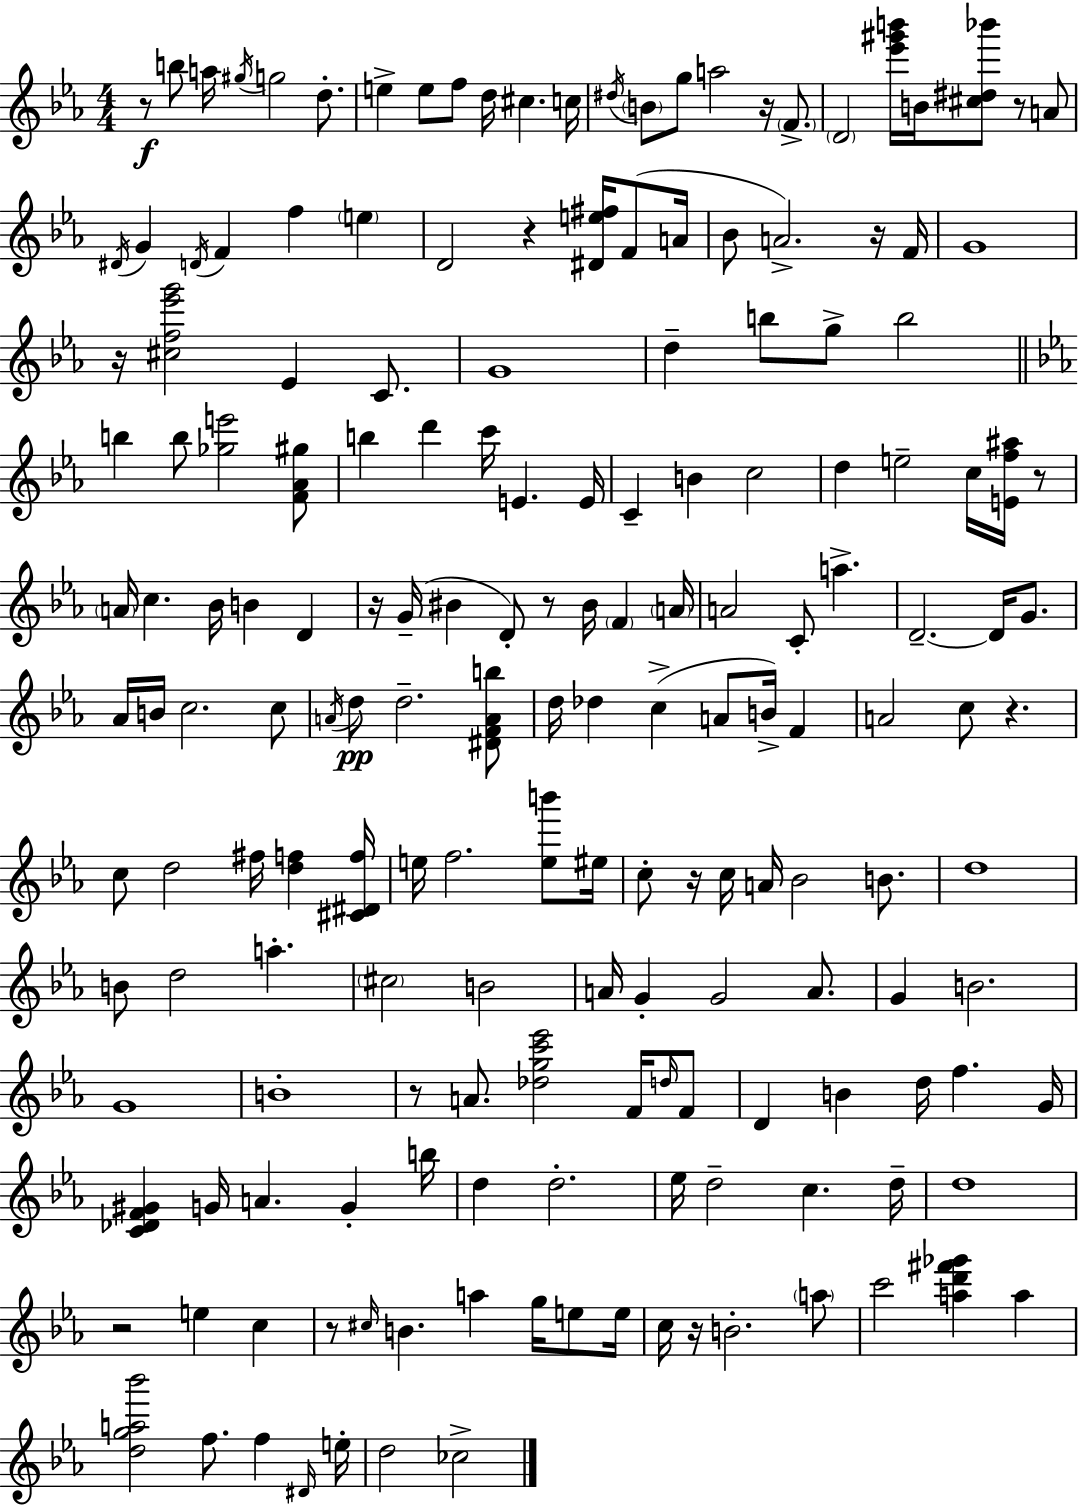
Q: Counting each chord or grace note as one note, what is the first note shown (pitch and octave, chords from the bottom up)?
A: B5